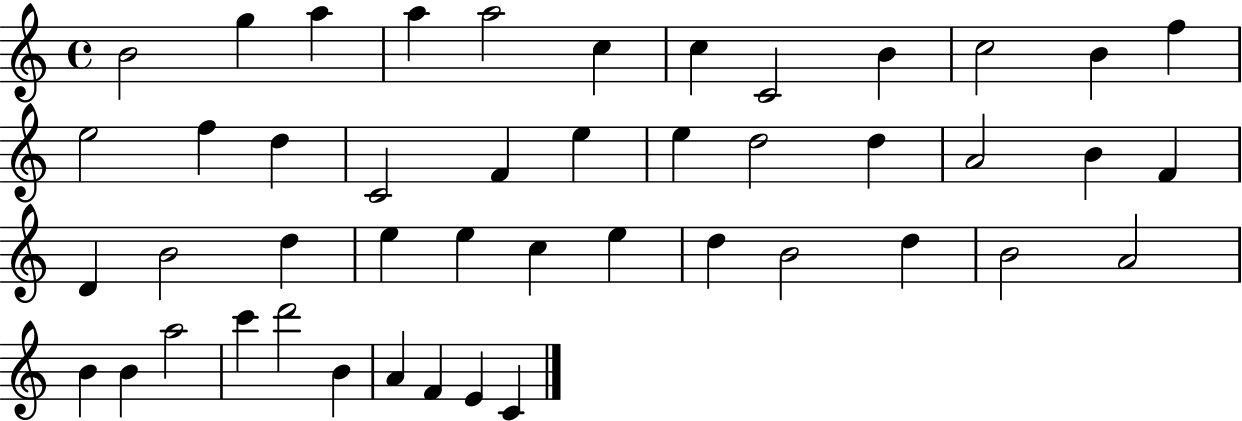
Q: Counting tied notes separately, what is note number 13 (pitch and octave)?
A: E5